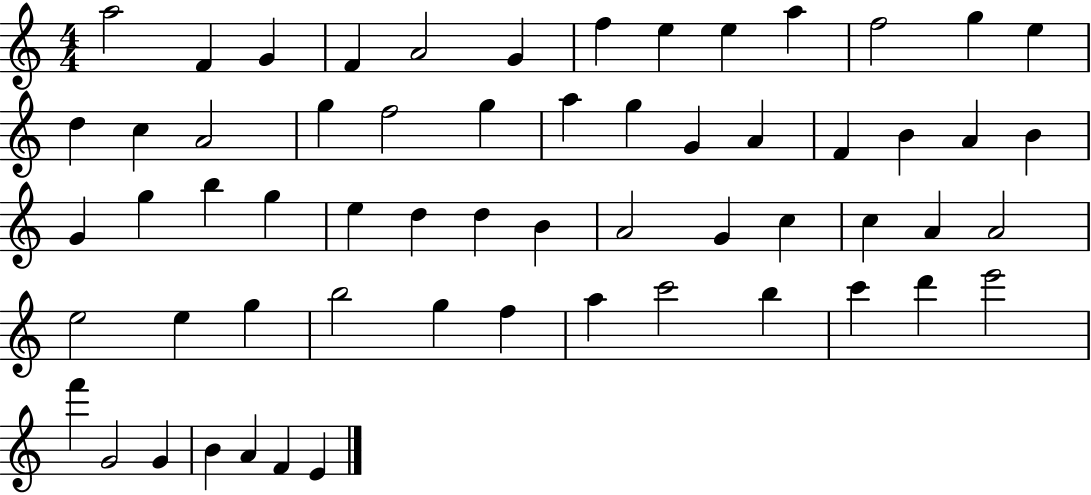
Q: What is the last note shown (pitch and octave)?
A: E4